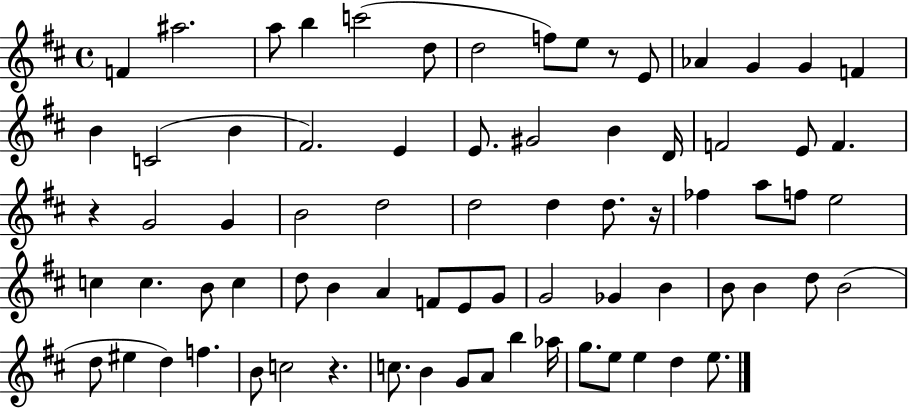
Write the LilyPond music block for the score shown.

{
  \clef treble
  \time 4/4
  \defaultTimeSignature
  \key d \major
  f'4 ais''2. | a''8 b''4 c'''2( d''8 | d''2 f''8) e''8 r8 e'8 | aes'4 g'4 g'4 f'4 | \break b'4 c'2( b'4 | fis'2.) e'4 | e'8. gis'2 b'4 d'16 | f'2 e'8 f'4. | \break r4 g'2 g'4 | b'2 d''2 | d''2 d''4 d''8. r16 | fes''4 a''8 f''8 e''2 | \break c''4 c''4. b'8 c''4 | d''8 b'4 a'4 f'8 e'8 g'8 | g'2 ges'4 b'4 | b'8 b'4 d''8 b'2( | \break d''8 eis''4 d''4) f''4. | b'8 c''2 r4. | c''8. b'4 g'8 a'8 b''4 aes''16 | g''8. e''8 e''4 d''4 e''8. | \break \bar "|."
}